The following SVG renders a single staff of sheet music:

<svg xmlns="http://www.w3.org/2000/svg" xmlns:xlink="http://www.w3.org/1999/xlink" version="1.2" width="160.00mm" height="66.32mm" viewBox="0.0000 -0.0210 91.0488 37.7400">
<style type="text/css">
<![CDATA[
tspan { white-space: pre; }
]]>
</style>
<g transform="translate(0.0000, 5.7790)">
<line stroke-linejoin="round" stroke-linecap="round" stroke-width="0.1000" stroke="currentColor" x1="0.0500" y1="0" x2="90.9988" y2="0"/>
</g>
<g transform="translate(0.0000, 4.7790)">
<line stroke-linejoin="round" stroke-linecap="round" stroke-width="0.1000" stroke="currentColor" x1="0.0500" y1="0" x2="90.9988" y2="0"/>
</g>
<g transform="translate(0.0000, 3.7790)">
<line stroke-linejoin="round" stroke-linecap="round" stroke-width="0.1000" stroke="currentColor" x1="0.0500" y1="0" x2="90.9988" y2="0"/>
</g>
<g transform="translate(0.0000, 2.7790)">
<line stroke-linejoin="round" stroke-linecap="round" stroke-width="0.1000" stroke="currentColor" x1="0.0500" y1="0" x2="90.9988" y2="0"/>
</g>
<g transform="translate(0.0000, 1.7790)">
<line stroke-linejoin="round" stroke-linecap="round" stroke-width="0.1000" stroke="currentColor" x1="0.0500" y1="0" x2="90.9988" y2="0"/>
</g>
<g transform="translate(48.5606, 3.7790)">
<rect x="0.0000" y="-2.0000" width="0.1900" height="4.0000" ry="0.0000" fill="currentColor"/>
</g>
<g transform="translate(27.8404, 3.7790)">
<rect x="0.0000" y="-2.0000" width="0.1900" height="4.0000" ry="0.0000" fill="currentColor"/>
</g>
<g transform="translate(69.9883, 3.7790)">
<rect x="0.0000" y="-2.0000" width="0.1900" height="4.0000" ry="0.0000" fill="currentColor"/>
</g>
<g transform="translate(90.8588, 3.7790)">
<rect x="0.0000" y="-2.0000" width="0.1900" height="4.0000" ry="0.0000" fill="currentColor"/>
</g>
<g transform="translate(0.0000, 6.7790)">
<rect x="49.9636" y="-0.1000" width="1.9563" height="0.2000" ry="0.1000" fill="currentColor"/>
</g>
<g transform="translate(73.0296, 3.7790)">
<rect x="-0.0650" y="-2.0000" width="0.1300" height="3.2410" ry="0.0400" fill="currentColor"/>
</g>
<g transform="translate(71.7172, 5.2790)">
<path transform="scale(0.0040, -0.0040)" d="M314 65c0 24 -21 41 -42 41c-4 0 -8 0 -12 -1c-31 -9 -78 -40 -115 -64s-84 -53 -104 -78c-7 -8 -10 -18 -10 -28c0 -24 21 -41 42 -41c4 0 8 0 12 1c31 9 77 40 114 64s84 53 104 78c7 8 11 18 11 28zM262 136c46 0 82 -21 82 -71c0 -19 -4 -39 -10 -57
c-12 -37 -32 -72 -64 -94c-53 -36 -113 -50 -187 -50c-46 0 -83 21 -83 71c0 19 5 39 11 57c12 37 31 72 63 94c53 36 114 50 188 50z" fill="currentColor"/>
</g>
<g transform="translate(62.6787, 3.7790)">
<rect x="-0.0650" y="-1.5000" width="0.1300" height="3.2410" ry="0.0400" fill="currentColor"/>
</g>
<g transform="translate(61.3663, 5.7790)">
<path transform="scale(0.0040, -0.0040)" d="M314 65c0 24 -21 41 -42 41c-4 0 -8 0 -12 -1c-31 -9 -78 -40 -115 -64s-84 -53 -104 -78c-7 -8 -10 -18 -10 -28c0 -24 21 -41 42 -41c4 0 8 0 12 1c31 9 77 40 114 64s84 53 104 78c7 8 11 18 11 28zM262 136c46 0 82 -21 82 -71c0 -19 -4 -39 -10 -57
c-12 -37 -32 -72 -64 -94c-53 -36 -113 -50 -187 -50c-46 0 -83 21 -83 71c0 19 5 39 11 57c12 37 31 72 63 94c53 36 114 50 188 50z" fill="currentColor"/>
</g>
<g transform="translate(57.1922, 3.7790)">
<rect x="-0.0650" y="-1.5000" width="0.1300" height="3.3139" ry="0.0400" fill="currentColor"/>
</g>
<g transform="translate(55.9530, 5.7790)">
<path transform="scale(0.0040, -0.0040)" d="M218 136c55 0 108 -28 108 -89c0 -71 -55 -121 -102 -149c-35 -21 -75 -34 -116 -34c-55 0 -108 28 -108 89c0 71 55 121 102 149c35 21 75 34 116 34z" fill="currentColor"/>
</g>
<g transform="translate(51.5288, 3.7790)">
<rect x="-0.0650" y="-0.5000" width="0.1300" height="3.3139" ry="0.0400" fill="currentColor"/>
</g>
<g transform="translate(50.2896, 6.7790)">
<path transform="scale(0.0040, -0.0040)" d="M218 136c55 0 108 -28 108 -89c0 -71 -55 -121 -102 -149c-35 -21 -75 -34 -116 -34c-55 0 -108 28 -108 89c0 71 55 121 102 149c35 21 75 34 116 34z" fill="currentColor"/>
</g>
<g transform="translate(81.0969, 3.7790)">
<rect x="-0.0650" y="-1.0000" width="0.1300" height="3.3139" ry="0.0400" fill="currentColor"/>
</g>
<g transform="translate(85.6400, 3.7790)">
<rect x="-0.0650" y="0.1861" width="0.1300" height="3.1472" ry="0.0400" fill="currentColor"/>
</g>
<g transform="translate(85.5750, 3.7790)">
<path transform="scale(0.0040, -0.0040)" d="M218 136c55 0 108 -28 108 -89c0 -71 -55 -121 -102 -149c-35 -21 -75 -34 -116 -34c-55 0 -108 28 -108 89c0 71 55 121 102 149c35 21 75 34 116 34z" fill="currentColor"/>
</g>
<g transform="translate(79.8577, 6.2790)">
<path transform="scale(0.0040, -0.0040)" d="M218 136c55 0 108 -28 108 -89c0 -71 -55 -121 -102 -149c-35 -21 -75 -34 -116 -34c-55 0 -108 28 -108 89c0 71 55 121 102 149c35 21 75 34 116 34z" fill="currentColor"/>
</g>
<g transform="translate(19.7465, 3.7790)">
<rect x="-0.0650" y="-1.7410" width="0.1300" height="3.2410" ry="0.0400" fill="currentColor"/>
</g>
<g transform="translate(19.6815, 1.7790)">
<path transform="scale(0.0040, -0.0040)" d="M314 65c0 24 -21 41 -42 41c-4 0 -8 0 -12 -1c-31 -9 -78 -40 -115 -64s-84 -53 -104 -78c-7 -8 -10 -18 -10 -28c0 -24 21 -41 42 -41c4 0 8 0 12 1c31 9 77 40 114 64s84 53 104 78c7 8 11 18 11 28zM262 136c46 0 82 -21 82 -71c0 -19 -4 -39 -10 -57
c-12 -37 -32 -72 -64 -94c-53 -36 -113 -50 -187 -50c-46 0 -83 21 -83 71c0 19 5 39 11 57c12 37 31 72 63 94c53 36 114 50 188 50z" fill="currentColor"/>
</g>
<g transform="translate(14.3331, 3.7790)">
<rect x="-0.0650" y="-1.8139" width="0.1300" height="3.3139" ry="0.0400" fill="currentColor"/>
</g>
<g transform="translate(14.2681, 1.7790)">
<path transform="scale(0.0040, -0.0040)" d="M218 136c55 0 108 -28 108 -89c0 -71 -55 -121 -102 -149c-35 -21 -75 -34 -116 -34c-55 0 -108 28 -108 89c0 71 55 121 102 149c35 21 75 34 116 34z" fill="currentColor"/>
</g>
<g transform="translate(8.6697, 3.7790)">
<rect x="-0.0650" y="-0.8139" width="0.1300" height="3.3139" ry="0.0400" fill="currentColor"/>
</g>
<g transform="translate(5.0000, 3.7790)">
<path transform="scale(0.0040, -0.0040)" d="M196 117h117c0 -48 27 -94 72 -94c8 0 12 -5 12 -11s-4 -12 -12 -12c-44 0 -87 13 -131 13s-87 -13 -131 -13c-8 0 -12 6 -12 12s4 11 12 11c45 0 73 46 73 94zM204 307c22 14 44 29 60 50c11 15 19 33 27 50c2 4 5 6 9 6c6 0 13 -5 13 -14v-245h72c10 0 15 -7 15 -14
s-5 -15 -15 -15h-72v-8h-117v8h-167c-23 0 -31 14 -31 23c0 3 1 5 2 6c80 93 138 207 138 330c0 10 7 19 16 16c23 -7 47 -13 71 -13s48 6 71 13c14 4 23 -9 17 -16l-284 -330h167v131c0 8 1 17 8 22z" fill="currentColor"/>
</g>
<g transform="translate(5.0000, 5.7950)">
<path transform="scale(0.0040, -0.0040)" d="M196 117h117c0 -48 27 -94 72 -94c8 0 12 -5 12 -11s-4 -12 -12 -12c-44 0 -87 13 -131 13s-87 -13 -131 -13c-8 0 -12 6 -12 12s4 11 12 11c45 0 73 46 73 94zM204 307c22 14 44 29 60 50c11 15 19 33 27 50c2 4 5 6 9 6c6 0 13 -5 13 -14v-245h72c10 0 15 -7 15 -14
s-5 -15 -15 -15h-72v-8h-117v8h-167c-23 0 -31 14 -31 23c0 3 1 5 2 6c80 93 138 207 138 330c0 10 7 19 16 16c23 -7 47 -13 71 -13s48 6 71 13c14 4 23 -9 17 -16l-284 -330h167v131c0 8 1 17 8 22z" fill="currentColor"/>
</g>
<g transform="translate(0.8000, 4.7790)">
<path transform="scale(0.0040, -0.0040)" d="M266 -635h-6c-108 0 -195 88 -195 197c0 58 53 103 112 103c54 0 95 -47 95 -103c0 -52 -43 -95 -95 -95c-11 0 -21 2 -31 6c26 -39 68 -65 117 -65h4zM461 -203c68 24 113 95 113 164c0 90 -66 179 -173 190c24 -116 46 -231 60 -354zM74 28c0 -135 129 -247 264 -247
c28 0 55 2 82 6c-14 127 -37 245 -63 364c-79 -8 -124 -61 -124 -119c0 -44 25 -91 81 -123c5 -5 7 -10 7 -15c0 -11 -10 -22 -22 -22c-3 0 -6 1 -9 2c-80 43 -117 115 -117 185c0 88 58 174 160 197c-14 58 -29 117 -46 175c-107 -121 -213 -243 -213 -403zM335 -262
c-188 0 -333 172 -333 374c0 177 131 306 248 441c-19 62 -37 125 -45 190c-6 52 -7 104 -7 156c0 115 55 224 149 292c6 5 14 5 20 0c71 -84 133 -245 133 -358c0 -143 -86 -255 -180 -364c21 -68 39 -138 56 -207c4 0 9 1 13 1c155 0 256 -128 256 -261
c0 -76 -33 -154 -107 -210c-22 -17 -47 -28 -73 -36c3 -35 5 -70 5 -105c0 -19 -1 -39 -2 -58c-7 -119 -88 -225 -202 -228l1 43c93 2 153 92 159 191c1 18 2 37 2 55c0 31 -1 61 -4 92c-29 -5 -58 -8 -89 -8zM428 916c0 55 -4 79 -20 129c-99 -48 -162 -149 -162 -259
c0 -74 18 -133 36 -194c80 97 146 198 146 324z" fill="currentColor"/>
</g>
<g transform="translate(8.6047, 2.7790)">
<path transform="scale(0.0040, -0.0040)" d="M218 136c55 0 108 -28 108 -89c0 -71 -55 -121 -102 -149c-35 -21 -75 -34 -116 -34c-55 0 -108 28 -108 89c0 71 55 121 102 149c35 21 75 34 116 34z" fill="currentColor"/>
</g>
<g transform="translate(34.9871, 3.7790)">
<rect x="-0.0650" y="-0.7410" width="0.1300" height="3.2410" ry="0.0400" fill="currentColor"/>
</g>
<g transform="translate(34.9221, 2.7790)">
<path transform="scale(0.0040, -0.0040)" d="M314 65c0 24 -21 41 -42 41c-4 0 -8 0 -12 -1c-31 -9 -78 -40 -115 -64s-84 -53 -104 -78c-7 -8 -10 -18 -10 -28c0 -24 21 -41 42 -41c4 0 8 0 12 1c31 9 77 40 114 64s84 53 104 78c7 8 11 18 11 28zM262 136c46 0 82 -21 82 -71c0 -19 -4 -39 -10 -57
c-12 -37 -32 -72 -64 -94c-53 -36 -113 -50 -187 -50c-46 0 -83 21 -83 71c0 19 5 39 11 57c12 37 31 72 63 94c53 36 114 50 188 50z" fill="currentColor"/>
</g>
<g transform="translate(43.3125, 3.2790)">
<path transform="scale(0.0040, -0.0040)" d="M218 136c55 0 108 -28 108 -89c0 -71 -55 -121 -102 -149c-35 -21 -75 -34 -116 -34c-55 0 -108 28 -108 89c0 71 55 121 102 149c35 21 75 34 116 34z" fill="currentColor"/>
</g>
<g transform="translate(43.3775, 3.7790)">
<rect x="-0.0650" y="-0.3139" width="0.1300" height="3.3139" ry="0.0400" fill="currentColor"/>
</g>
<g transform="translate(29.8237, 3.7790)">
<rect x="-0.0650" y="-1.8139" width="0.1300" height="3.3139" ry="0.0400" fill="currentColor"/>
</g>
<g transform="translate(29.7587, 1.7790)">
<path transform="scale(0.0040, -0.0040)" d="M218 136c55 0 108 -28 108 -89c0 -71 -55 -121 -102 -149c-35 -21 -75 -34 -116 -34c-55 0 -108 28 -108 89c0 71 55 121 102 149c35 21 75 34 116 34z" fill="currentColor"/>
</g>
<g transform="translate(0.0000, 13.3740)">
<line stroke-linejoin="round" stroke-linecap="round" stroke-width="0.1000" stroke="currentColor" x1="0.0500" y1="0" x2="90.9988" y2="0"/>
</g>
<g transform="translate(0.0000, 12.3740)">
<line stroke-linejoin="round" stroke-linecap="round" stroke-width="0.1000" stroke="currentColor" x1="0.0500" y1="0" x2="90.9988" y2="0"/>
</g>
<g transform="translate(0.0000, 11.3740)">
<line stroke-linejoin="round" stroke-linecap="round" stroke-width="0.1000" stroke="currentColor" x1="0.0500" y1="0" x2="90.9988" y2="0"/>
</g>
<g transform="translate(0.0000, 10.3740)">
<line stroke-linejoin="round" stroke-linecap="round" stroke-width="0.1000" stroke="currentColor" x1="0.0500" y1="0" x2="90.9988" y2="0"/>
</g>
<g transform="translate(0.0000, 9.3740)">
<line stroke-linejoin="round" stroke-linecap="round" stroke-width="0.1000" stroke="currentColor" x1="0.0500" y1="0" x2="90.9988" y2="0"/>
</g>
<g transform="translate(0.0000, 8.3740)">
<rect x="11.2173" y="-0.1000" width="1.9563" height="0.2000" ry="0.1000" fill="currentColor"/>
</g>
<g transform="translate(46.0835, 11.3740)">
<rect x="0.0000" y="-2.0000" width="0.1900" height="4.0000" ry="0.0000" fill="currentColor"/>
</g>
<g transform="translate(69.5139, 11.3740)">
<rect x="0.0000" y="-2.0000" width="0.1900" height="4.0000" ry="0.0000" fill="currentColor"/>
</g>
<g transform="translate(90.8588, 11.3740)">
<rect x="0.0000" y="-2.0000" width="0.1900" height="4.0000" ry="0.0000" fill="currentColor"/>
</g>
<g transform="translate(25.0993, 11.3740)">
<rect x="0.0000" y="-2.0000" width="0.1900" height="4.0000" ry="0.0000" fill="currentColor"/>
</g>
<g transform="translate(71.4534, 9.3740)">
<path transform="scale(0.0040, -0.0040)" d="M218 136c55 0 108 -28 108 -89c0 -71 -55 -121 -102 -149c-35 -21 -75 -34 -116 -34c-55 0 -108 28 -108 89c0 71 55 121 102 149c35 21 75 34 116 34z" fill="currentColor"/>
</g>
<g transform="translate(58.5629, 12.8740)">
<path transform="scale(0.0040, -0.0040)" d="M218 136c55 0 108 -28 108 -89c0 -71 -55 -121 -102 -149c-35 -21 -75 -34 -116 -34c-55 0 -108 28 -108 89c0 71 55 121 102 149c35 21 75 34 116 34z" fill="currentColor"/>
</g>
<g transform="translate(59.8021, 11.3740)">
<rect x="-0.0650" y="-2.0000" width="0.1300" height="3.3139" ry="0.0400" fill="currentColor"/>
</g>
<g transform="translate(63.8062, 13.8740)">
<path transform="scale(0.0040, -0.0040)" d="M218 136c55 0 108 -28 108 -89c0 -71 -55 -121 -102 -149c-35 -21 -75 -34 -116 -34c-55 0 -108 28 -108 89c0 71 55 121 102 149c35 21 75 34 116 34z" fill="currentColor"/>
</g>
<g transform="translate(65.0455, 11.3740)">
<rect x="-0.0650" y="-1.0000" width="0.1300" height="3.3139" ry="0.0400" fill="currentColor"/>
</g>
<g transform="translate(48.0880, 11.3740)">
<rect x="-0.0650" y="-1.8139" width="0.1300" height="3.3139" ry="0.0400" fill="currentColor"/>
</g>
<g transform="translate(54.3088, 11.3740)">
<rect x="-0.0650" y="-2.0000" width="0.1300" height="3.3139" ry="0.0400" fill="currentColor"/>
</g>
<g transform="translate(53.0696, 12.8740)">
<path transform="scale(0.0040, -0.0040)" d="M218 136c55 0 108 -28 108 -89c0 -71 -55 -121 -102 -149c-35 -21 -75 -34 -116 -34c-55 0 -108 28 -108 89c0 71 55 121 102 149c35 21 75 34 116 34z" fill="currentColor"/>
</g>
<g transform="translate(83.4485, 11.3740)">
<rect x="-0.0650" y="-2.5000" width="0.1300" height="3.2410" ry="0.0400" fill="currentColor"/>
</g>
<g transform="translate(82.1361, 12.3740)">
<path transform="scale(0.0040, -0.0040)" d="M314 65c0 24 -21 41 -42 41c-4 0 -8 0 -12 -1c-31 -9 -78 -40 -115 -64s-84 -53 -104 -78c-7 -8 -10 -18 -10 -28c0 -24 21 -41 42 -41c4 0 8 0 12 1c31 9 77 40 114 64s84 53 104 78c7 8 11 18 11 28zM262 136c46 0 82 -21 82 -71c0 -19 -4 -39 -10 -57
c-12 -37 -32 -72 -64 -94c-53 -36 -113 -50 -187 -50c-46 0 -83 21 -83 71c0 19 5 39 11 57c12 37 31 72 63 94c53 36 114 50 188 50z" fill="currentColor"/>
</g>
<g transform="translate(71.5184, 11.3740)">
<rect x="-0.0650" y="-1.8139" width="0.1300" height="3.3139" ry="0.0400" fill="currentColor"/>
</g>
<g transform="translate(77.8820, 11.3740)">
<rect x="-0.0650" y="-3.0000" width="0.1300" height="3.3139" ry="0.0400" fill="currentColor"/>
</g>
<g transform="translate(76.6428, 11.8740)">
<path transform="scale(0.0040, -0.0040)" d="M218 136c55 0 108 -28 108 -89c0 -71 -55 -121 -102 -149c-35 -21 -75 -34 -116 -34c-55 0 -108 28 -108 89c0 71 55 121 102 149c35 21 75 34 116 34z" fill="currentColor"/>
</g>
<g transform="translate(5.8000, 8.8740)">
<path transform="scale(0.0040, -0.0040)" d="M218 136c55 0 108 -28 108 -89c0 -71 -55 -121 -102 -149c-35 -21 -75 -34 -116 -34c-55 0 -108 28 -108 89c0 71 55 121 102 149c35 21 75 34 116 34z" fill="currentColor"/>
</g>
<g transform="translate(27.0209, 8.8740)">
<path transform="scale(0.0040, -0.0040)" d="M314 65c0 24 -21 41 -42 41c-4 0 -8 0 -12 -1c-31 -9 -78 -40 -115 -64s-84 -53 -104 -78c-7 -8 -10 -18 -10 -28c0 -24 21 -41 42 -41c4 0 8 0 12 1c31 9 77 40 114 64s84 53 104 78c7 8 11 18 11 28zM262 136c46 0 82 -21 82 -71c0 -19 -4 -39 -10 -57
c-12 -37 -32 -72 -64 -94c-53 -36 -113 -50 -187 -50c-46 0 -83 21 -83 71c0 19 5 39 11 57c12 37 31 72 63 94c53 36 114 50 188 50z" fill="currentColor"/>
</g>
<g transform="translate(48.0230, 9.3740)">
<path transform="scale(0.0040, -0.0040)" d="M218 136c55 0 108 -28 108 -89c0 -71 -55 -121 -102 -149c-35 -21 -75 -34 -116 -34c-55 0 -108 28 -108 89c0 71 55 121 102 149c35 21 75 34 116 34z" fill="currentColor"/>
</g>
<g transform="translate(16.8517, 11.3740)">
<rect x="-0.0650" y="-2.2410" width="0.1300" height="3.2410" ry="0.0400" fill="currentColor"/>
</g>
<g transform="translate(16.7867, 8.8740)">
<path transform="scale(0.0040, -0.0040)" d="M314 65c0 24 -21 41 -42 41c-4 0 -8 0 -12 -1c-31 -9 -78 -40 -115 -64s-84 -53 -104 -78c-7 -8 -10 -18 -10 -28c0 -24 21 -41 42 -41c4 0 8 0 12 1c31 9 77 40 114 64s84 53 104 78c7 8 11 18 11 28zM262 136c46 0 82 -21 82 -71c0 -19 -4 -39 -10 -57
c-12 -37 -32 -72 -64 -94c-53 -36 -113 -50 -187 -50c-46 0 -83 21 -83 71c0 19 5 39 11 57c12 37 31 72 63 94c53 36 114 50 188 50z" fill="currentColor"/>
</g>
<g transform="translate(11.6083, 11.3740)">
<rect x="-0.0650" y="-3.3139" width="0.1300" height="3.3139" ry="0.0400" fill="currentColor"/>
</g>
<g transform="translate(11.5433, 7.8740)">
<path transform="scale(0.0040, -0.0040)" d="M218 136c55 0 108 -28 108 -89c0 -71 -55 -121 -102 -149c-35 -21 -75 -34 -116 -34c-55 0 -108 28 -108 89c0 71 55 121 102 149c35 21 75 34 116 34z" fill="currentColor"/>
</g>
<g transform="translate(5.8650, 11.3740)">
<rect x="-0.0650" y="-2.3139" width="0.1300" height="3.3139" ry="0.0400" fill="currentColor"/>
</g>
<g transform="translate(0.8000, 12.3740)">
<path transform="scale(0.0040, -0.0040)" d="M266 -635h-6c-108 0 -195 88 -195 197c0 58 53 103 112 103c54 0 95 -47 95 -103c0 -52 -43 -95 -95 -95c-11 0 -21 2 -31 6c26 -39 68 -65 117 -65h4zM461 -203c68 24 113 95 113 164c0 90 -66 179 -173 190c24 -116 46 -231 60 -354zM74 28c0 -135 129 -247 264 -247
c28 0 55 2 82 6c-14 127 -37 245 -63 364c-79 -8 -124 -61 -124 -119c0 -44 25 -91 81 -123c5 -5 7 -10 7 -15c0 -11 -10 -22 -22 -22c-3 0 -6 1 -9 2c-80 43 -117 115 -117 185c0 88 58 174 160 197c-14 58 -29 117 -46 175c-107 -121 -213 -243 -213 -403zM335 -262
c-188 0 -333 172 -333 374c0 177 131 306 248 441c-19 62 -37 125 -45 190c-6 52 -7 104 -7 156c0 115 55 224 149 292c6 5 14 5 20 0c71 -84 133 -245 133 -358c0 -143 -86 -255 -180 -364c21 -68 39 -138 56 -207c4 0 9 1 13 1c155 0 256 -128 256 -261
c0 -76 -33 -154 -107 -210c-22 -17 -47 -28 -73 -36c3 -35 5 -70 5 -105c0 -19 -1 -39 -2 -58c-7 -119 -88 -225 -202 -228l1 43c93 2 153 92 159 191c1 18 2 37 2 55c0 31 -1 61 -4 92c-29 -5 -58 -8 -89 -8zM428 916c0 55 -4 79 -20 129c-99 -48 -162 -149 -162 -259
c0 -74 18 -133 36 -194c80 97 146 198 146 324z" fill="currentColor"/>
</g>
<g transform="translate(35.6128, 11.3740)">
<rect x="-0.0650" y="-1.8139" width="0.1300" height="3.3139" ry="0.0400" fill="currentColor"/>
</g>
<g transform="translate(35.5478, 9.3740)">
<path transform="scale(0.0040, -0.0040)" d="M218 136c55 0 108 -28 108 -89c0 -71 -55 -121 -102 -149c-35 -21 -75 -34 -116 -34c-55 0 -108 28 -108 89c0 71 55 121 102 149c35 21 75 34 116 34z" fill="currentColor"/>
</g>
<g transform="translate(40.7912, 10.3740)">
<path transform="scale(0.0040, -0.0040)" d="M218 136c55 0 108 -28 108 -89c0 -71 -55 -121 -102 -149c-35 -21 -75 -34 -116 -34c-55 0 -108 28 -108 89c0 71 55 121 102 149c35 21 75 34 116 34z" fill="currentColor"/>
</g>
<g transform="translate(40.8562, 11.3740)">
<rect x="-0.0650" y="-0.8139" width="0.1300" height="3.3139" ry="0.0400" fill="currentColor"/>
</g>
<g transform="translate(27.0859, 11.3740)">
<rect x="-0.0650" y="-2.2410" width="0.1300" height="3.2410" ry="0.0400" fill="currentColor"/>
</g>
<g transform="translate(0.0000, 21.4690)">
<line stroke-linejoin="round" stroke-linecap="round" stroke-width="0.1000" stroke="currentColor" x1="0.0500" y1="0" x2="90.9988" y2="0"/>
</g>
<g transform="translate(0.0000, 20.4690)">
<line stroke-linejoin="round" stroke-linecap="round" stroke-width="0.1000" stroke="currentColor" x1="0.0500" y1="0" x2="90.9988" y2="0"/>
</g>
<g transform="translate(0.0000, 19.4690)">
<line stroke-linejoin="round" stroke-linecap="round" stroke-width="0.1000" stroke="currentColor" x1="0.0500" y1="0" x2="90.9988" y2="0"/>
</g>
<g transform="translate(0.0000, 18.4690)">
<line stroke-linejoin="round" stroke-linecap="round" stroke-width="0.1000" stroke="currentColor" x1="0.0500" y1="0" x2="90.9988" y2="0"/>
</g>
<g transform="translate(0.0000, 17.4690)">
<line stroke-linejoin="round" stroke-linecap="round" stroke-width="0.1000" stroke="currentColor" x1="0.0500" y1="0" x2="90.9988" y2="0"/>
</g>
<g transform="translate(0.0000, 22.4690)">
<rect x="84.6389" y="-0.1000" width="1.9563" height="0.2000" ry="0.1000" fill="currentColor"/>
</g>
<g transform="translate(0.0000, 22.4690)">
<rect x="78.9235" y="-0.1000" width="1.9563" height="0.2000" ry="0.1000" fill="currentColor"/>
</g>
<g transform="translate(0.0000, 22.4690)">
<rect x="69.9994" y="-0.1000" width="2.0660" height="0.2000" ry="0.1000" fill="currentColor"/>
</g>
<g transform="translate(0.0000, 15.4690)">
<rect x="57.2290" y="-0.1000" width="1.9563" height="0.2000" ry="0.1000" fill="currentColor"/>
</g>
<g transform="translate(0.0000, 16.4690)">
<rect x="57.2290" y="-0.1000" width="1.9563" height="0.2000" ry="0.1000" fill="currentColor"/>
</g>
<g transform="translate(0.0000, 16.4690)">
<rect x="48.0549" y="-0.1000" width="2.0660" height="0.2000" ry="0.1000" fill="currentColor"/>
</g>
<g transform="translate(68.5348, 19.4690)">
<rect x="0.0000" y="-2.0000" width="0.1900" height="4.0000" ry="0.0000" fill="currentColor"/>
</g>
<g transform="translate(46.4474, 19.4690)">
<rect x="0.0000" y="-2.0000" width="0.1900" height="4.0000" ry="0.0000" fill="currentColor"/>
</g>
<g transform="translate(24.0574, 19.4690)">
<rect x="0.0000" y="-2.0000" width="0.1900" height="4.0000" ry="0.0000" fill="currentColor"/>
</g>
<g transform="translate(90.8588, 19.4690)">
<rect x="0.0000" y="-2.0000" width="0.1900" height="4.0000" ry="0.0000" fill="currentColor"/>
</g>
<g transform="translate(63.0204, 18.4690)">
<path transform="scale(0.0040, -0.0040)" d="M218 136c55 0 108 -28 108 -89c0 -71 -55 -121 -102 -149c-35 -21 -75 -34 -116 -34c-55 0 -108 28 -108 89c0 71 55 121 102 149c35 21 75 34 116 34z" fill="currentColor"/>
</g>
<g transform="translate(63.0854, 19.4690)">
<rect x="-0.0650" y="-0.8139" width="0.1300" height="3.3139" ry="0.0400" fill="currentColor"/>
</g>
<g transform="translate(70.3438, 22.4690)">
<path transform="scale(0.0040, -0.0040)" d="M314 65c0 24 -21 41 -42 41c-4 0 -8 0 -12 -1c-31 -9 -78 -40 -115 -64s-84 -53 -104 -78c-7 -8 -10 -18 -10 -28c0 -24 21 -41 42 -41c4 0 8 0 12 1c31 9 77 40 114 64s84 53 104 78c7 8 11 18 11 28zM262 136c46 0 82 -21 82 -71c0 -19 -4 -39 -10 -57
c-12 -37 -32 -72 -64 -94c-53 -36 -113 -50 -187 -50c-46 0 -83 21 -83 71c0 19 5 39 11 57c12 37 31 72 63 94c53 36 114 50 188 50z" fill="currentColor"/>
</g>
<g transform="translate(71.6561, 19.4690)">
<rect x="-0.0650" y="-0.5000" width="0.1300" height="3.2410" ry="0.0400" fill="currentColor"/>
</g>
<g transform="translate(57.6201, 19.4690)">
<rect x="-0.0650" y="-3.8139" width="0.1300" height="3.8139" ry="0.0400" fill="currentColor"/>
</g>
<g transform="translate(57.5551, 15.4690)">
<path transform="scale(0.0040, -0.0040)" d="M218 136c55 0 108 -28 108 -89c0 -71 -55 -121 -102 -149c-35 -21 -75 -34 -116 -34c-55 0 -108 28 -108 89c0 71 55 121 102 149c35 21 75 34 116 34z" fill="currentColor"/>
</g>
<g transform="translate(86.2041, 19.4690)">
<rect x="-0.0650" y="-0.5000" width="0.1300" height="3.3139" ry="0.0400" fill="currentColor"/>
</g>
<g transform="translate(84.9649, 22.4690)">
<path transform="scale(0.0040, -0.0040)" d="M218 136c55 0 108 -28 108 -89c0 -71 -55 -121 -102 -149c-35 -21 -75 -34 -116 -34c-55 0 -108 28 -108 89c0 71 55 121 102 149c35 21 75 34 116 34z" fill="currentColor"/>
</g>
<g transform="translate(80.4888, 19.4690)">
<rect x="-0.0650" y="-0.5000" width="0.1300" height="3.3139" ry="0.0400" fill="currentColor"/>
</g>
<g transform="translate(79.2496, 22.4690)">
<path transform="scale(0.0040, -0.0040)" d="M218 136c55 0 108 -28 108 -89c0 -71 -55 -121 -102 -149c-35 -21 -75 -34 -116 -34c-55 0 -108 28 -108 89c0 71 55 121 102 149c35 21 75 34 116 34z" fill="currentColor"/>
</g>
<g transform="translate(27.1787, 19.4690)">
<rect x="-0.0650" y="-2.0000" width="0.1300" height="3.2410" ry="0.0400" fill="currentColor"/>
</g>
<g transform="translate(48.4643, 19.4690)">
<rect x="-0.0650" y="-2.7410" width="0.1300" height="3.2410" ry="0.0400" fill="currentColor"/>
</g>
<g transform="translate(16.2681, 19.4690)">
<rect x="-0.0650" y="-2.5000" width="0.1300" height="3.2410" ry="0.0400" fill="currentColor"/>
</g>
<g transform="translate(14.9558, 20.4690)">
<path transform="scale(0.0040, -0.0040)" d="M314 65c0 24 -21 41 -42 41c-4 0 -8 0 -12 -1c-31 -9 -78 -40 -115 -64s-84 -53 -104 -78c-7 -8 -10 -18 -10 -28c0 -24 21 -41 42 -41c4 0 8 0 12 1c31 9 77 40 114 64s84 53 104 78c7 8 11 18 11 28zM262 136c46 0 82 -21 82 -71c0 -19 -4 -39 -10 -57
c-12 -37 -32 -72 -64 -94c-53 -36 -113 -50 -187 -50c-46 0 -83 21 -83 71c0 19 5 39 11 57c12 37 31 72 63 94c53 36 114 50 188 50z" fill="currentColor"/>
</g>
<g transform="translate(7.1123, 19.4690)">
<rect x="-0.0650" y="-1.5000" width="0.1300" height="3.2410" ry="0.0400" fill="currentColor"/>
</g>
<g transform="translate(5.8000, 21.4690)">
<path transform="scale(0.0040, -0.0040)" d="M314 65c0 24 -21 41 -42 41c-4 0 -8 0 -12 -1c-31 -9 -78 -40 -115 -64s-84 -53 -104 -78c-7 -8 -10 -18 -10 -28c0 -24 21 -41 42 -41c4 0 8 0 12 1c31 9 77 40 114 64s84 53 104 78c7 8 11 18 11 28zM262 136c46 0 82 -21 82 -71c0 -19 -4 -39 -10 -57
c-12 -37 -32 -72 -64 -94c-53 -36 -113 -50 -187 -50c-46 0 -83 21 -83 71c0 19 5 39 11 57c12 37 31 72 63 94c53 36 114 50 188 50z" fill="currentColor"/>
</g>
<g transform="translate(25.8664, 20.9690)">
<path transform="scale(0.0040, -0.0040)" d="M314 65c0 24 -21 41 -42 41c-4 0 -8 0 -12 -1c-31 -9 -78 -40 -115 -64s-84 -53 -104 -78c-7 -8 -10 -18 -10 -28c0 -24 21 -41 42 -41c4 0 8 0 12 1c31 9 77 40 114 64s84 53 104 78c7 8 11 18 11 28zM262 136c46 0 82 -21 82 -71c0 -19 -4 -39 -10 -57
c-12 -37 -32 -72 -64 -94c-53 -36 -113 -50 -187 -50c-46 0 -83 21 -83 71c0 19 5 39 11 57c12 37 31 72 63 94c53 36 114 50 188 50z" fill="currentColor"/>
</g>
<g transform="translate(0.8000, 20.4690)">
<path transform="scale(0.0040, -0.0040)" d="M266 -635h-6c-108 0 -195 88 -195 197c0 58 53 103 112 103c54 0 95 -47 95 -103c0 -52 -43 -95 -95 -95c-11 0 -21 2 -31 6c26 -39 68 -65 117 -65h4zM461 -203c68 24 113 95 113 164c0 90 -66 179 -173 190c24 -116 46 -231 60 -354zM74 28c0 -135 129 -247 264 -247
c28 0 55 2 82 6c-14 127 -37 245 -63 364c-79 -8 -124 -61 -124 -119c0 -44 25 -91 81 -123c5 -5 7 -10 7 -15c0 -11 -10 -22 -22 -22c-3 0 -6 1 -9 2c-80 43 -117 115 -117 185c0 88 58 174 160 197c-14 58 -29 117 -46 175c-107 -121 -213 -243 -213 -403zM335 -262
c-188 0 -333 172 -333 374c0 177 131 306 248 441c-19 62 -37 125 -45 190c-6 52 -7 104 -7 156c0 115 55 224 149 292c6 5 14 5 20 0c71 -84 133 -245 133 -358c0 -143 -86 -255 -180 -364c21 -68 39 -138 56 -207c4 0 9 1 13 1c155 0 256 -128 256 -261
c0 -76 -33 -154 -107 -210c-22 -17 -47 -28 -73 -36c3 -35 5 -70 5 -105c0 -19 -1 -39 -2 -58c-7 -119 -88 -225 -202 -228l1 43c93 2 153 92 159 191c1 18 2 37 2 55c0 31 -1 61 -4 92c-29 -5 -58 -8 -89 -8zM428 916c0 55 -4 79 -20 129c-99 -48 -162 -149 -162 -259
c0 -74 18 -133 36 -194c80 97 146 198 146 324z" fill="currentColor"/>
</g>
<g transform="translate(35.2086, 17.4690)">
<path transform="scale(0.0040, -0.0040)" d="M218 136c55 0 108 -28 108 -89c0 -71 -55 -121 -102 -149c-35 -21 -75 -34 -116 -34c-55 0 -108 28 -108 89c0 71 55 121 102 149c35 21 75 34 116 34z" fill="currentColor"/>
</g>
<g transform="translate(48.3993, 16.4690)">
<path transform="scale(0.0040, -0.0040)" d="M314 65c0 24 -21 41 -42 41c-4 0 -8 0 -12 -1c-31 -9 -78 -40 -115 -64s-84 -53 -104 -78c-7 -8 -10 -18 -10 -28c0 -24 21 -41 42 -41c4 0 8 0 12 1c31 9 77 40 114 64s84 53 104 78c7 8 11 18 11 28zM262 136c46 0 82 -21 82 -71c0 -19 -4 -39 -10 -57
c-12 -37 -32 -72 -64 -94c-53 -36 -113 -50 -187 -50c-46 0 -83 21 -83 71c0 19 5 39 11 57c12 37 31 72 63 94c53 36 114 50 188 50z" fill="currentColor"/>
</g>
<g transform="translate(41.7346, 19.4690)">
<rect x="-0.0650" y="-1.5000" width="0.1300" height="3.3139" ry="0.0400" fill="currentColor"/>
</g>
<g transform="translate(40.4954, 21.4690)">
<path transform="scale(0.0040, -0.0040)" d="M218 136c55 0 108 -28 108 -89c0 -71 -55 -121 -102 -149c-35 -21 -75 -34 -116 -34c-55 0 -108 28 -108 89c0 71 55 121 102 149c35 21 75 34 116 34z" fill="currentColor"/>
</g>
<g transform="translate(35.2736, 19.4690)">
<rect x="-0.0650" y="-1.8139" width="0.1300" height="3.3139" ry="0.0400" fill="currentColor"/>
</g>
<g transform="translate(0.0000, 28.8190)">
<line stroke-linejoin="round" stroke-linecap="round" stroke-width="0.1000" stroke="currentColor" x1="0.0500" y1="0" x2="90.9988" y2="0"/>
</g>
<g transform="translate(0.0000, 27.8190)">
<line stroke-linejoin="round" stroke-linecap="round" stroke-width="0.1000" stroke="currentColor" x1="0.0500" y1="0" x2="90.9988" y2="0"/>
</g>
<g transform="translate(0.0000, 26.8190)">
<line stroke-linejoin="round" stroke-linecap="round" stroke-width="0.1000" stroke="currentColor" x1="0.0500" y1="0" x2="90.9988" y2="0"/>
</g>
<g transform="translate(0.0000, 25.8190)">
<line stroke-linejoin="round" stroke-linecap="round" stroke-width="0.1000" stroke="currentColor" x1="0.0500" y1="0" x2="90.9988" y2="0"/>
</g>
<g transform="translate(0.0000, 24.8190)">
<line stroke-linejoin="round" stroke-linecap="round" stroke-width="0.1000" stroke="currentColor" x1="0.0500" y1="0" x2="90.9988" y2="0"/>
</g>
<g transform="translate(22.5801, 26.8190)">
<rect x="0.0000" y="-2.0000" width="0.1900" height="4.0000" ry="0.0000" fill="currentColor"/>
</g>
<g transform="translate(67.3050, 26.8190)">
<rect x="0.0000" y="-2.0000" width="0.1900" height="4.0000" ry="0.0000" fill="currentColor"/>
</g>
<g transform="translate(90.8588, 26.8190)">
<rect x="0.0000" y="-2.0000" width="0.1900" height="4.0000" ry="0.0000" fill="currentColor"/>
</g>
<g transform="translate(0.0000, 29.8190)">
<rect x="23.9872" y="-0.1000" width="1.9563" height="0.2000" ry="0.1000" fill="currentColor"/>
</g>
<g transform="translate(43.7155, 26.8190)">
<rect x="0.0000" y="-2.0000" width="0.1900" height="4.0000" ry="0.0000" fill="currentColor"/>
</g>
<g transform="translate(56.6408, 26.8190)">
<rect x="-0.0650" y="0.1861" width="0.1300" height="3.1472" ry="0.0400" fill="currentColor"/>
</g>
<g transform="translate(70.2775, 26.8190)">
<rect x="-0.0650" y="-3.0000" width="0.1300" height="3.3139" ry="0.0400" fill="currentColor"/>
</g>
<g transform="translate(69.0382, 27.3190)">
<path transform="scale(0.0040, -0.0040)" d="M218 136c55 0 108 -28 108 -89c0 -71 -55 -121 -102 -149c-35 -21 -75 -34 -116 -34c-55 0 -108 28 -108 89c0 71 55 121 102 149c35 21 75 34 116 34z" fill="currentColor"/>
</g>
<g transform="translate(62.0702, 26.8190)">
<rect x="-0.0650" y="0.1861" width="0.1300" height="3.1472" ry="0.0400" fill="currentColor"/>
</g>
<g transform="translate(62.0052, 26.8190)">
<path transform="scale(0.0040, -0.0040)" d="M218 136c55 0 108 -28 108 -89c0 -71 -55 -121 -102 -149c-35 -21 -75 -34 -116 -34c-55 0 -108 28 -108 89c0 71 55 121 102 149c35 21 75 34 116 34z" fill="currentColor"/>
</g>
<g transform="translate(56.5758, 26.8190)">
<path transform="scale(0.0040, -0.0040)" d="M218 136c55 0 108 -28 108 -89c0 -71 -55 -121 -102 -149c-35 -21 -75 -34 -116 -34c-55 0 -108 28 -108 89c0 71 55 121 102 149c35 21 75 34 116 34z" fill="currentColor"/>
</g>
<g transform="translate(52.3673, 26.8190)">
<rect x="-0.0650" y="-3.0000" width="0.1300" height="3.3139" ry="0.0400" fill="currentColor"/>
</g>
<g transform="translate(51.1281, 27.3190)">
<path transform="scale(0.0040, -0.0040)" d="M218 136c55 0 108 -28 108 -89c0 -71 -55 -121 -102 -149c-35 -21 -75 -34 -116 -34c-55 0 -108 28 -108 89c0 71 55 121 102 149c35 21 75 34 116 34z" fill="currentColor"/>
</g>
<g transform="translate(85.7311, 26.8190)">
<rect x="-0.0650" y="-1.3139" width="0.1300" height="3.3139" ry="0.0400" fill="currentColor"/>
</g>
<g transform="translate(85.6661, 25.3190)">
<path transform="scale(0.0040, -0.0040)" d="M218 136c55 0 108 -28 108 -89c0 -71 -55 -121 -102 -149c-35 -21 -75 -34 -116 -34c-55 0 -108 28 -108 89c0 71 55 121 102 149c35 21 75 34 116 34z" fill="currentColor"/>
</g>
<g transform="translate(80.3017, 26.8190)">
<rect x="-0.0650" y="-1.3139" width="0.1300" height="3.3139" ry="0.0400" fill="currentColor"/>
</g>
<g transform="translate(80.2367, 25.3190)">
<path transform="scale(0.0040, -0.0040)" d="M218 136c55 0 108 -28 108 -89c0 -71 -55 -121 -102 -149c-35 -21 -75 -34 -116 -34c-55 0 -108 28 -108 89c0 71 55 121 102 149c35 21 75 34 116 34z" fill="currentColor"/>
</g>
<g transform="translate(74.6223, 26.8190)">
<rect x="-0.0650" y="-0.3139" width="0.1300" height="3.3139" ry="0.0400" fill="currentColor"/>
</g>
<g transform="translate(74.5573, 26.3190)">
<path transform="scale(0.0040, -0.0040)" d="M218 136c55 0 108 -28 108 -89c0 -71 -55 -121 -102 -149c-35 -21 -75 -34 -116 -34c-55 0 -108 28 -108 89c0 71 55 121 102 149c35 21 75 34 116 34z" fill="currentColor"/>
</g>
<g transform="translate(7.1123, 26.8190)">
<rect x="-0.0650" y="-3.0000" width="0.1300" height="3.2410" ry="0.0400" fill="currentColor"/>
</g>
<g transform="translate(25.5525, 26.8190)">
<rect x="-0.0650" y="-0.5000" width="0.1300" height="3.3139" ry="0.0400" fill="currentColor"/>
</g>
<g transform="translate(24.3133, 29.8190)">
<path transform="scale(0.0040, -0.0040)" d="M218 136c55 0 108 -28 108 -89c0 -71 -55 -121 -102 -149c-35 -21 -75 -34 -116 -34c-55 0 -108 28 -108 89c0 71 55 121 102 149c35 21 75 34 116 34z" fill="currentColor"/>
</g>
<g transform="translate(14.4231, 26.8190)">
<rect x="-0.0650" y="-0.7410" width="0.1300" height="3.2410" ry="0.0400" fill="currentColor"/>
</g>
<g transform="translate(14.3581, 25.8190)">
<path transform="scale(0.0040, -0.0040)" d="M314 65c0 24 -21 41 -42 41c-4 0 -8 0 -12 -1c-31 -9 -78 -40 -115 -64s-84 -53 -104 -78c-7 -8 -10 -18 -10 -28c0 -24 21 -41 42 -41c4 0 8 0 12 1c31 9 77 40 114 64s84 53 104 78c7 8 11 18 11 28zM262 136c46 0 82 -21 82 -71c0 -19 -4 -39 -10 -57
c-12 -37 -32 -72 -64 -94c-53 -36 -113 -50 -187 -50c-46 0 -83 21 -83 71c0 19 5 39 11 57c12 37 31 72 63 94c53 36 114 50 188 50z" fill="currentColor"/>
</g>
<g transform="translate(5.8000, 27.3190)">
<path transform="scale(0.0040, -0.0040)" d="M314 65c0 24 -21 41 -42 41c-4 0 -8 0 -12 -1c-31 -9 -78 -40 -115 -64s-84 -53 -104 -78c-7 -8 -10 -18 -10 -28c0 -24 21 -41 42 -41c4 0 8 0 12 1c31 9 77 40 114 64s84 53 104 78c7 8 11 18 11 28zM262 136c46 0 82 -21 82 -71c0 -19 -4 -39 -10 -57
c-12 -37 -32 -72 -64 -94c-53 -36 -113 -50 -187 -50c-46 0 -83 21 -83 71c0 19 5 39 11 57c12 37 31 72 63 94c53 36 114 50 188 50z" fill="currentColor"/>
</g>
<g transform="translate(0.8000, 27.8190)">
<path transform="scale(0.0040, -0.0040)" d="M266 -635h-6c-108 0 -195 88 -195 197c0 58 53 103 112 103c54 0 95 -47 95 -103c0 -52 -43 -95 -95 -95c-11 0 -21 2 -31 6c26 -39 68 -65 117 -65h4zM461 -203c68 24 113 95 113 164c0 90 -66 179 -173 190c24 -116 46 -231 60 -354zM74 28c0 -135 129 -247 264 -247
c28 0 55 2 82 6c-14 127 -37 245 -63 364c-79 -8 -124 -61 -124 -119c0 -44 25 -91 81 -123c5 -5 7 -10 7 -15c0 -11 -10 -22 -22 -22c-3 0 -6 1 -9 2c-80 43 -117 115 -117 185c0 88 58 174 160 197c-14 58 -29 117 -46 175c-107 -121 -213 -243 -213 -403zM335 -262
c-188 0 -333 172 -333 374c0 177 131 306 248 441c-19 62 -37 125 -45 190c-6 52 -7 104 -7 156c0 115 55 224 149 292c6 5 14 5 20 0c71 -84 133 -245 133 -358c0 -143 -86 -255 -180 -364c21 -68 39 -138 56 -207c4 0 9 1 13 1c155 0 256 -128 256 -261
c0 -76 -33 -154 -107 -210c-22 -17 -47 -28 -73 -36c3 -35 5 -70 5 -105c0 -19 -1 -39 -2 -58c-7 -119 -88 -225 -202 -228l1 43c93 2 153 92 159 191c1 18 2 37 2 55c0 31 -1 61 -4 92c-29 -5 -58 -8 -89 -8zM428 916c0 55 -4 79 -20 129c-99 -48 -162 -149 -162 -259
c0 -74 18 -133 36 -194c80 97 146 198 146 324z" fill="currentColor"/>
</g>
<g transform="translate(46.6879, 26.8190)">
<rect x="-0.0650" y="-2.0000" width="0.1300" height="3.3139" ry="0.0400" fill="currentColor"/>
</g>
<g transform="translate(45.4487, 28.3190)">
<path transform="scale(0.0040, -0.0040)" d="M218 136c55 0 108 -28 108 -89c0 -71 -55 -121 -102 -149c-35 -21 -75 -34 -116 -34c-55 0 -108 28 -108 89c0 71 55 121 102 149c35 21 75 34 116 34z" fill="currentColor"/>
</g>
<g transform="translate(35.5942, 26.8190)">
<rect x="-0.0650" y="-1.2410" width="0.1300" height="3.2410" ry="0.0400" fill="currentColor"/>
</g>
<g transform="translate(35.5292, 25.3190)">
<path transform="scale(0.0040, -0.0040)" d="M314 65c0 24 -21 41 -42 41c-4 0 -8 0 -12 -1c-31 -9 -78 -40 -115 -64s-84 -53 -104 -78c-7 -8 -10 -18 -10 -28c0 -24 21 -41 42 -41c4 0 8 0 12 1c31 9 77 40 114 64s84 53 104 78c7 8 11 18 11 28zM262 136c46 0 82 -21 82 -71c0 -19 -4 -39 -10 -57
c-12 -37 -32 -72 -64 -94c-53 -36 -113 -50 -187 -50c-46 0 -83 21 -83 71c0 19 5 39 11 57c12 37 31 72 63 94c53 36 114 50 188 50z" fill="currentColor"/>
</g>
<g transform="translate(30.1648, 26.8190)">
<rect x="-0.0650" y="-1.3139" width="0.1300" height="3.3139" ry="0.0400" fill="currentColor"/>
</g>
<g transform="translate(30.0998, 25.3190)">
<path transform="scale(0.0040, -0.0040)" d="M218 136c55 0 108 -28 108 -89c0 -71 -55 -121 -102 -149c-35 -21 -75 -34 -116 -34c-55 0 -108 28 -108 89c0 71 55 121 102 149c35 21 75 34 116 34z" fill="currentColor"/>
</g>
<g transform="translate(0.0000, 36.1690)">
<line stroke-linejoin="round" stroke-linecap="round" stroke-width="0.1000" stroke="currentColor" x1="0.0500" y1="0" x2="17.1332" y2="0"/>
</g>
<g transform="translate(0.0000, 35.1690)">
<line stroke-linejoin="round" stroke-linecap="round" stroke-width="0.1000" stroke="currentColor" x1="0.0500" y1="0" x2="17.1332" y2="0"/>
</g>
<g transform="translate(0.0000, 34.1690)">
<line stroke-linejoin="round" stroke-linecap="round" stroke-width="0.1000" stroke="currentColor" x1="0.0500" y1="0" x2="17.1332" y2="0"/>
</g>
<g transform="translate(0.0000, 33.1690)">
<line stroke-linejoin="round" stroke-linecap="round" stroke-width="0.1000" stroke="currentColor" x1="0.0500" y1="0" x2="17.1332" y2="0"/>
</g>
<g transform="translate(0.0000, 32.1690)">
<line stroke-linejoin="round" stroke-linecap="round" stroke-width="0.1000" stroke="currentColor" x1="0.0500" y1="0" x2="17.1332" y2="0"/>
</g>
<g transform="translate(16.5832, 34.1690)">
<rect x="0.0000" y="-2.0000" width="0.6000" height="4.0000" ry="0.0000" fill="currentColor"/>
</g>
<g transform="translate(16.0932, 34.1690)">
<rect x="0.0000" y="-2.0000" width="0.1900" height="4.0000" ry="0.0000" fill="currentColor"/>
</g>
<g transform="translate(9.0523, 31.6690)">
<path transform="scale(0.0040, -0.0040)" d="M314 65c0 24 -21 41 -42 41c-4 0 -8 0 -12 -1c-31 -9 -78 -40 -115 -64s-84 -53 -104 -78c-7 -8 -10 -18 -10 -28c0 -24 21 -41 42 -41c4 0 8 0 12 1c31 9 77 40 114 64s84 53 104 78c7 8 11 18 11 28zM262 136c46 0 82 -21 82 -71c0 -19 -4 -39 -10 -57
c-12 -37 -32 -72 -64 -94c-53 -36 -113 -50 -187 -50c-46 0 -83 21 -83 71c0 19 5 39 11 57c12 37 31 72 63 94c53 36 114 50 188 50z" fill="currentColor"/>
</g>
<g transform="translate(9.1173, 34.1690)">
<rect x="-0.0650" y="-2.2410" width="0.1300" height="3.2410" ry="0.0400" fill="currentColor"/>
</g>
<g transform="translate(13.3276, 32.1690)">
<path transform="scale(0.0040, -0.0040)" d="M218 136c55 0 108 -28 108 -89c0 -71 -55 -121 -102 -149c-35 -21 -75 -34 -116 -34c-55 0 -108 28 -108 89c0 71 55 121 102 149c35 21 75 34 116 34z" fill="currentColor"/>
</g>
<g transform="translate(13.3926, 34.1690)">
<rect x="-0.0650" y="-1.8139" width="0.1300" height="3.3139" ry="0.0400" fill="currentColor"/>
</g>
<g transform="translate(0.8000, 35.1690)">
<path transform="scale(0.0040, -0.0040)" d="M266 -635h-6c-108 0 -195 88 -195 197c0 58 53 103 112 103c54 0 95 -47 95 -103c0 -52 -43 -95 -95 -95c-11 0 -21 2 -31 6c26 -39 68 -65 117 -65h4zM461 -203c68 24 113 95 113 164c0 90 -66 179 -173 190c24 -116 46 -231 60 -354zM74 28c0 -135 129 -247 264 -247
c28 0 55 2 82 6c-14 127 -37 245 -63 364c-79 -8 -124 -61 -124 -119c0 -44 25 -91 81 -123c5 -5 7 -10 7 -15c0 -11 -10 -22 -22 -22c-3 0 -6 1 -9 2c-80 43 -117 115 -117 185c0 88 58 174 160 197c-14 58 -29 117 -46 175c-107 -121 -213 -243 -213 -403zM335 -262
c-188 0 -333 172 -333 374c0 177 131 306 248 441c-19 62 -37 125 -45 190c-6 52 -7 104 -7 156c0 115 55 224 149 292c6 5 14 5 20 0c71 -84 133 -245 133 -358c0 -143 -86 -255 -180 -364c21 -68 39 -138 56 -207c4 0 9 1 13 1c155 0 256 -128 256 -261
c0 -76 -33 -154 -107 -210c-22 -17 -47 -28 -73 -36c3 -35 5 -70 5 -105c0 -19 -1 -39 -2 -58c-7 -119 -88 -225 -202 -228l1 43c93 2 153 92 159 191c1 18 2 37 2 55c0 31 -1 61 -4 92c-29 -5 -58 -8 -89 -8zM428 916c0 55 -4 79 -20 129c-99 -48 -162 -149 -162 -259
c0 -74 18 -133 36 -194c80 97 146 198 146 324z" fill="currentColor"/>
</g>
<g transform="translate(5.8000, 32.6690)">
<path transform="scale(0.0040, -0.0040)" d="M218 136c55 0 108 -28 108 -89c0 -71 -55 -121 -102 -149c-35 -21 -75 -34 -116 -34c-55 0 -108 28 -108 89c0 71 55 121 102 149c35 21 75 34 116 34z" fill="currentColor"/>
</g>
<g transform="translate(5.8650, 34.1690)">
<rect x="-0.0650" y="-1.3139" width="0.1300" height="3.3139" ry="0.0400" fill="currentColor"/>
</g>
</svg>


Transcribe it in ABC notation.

X:1
T:
M:4/4
L:1/8
K:C
d2 f2 f4 | f2 d4 c2 | C2 E2 E4 | F4 D2 B2 |
g2 b2 g4 | g4 f2 d2 | f2 F2 F2 D2 | f2 A2 G4 |
E4 G4 | F4 f2 E2 | a4 c'2 d2 | C4 C2 C2 |
A4 d4 | C2 e2 e4 | F2 A2 B2 B2 | A2 c2 e2 e2 |
e2 g4 f2 |]